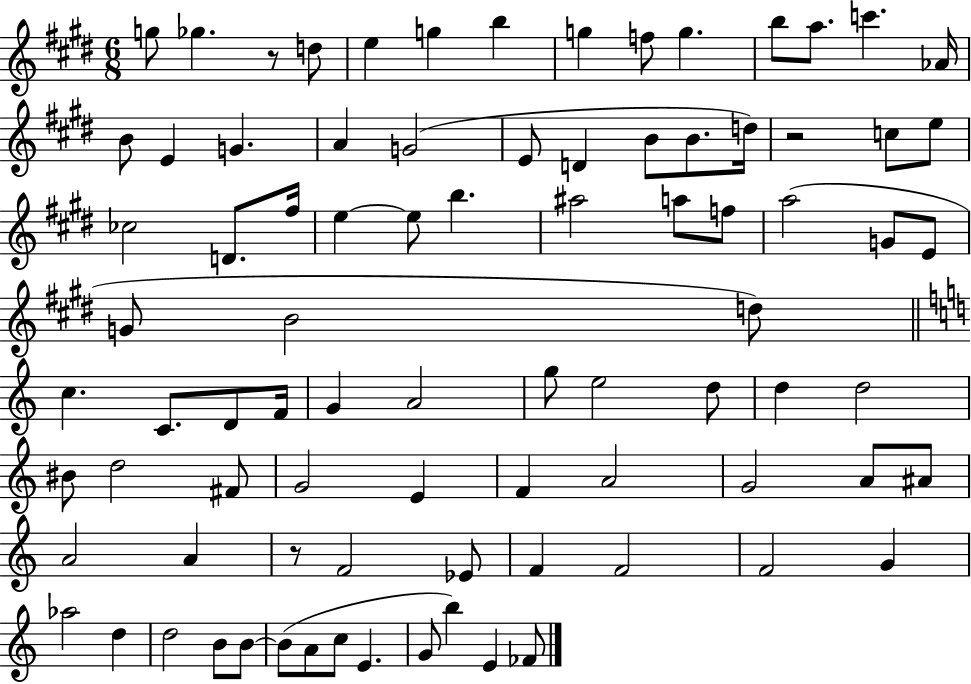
{
  \clef treble
  \numericTimeSignature
  \time 6/8
  \key e \major
  g''8 ges''4. r8 d''8 | e''4 g''4 b''4 | g''4 f''8 g''4. | b''8 a''8. c'''4. aes'16 | \break b'8 e'4 g'4. | a'4 g'2( | e'8 d'4 b'8 b'8. d''16) | r2 c''8 e''8 | \break ces''2 d'8. fis''16 | e''4~ e''8 b''4. | ais''2 a''8 f''8 | a''2( g'8 e'8 | \break g'8 b'2 d''8) | \bar "||" \break \key c \major c''4. c'8. d'8 f'16 | g'4 a'2 | g''8 e''2 d''8 | d''4 d''2 | \break bis'8 d''2 fis'8 | g'2 e'4 | f'4 a'2 | g'2 a'8 ais'8 | \break a'2 a'4 | r8 f'2 ees'8 | f'4 f'2 | f'2 g'4 | \break aes''2 d''4 | d''2 b'8 b'8~ | b'8( a'8 c''8 e'4. | g'8 b''4) e'4 fes'8 | \break \bar "|."
}